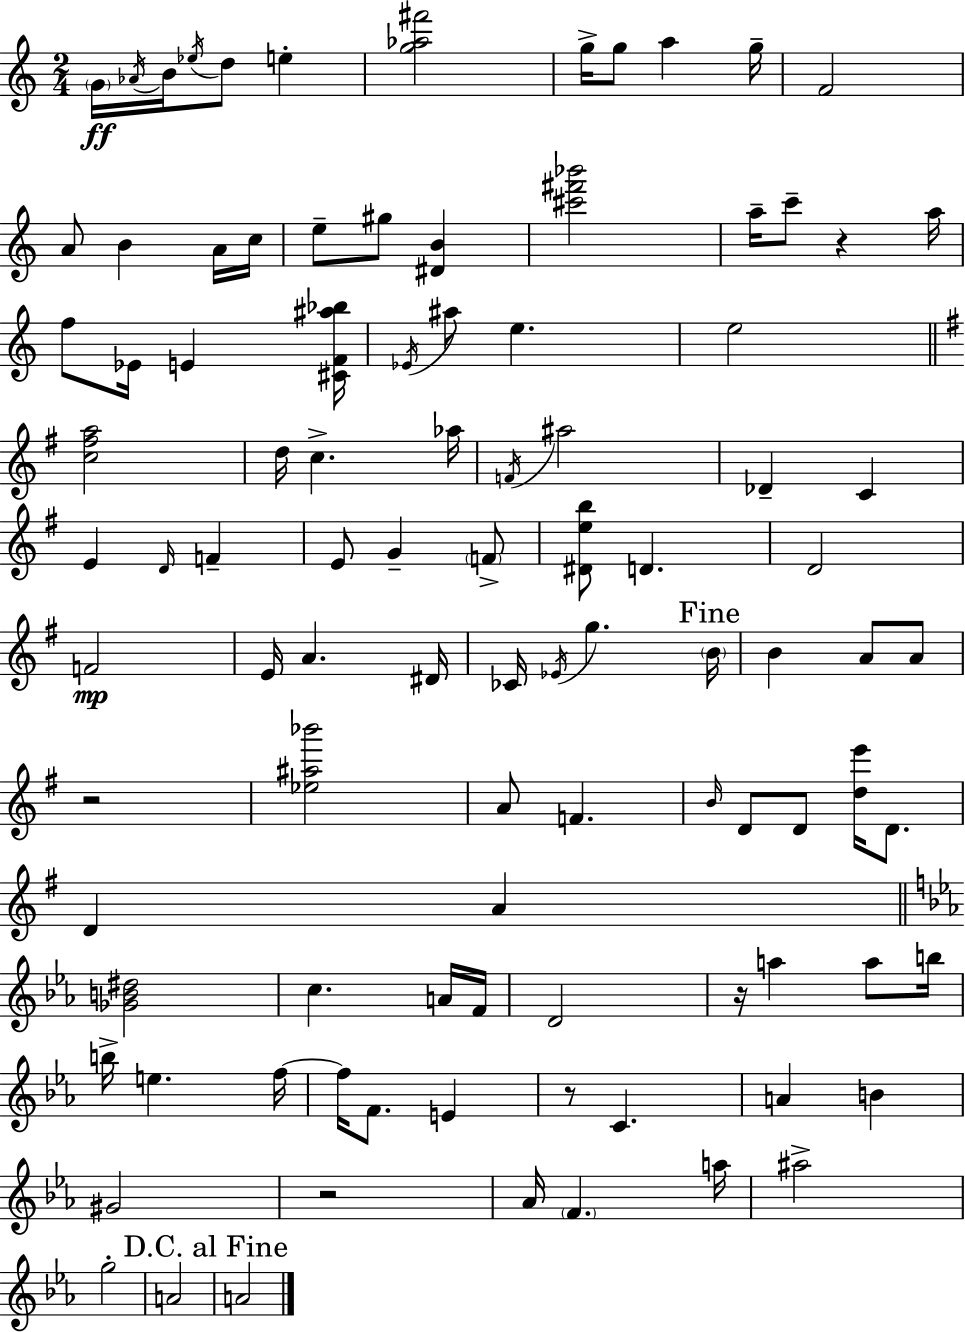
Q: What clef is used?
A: treble